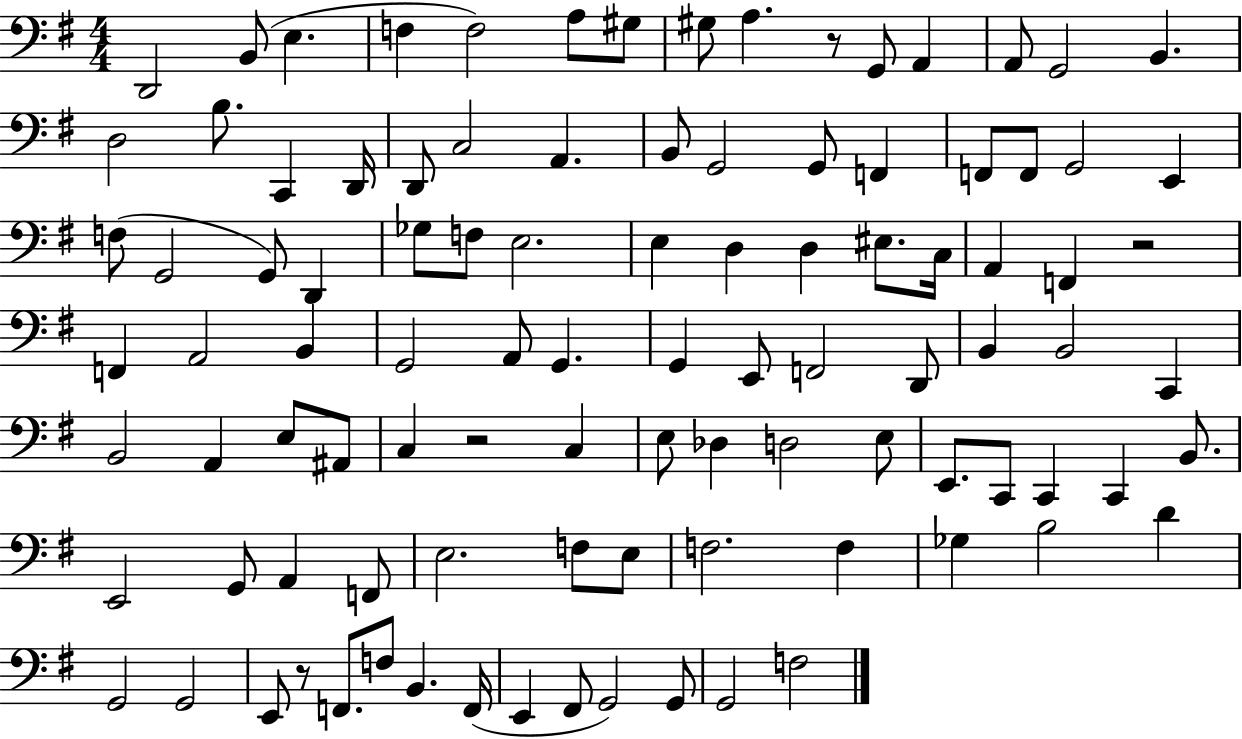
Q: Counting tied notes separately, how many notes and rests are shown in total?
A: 100